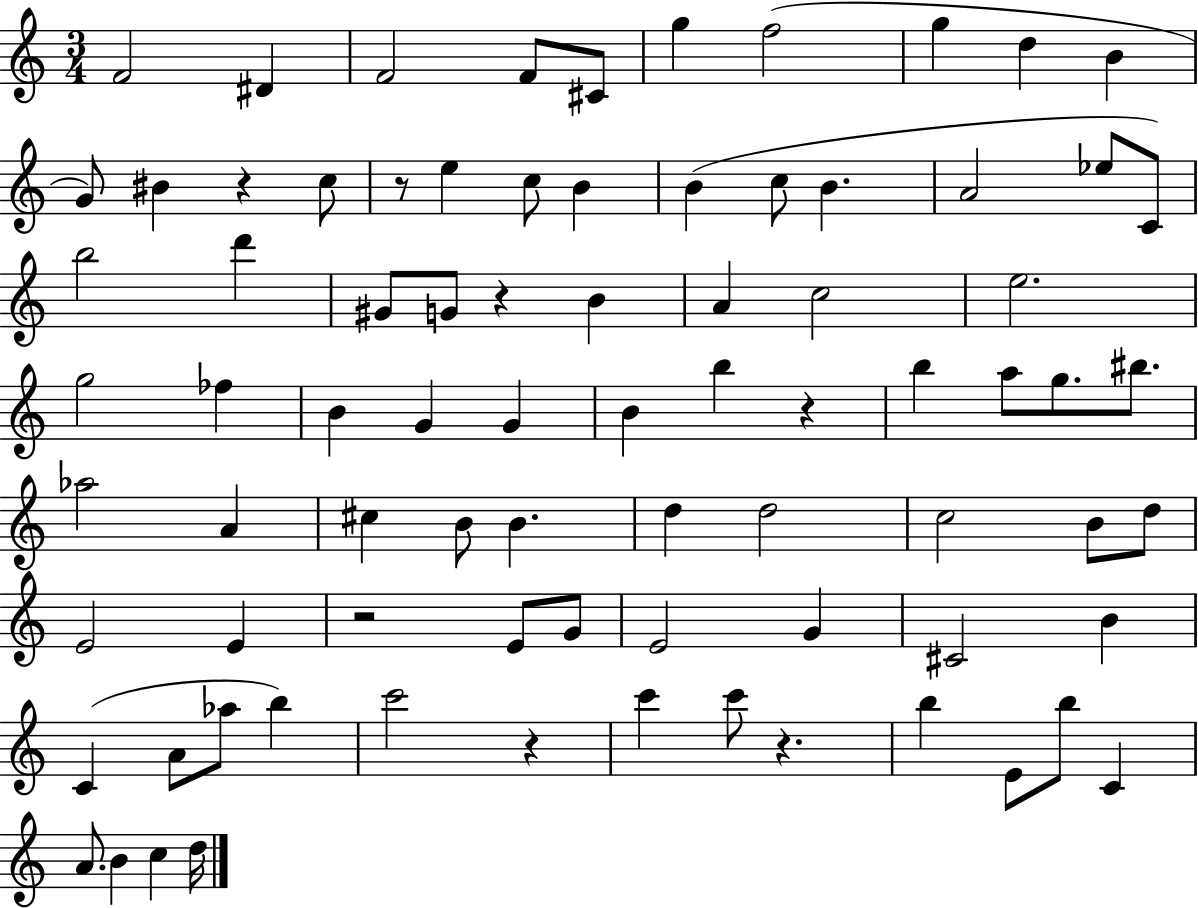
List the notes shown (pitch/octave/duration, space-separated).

F4/h D#4/q F4/h F4/e C#4/e G5/q F5/h G5/q D5/q B4/q G4/e B#4/q R/q C5/e R/e E5/q C5/e B4/q B4/q C5/e B4/q. A4/h Eb5/e C4/e B5/h D6/q G#4/e G4/e R/q B4/q A4/q C5/h E5/h. G5/h Fb5/q B4/q G4/q G4/q B4/q B5/q R/q B5/q A5/e G5/e. B#5/e. Ab5/h A4/q C#5/q B4/e B4/q. D5/q D5/h C5/h B4/e D5/e E4/h E4/q R/h E4/e G4/e E4/h G4/q C#4/h B4/q C4/q A4/e Ab5/e B5/q C6/h R/q C6/q C6/e R/q. B5/q E4/e B5/e C4/q A4/e. B4/q C5/q D5/s